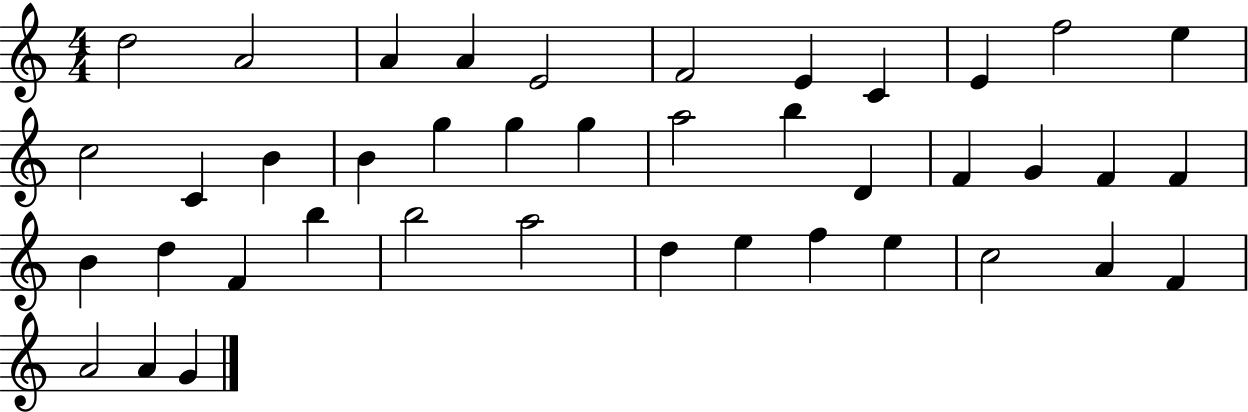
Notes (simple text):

D5/h A4/h A4/q A4/q E4/h F4/h E4/q C4/q E4/q F5/h E5/q C5/h C4/q B4/q B4/q G5/q G5/q G5/q A5/h B5/q D4/q F4/q G4/q F4/q F4/q B4/q D5/q F4/q B5/q B5/h A5/h D5/q E5/q F5/q E5/q C5/h A4/q F4/q A4/h A4/q G4/q